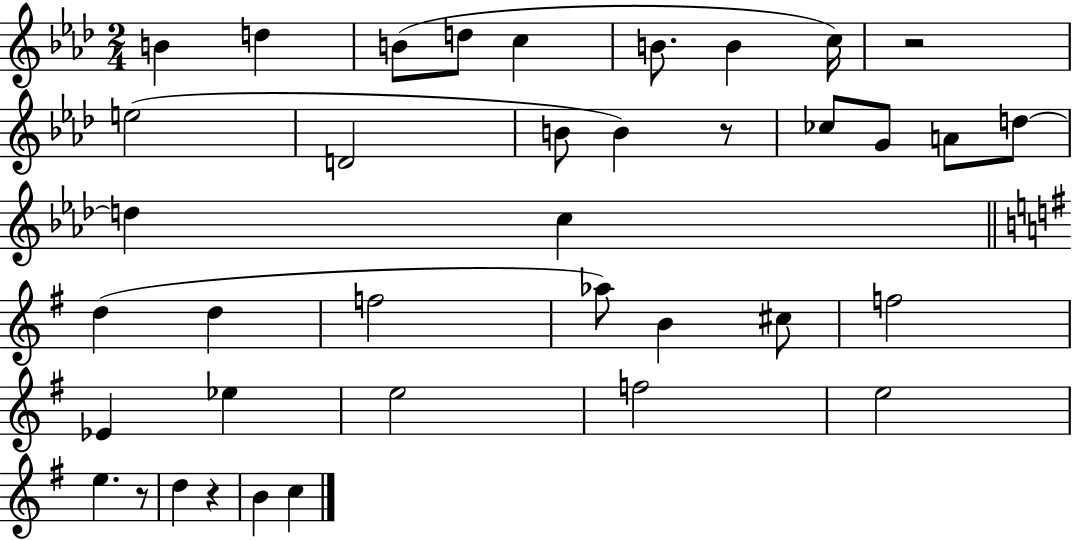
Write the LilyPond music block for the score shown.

{
  \clef treble
  \numericTimeSignature
  \time 2/4
  \key aes \major
  b'4 d''4 | b'8( d''8 c''4 | b'8. b'4 c''16) | r2 | \break e''2( | d'2 | b'8 b'4) r8 | ces''8 g'8 a'8 d''8~ | \break d''4 c''4 | \bar "||" \break \key e \minor d''4( d''4 | f''2 | aes''8) b'4 cis''8 | f''2 | \break ees'4 ees''4 | e''2 | f''2 | e''2 | \break e''4. r8 | d''4 r4 | b'4 c''4 | \bar "|."
}